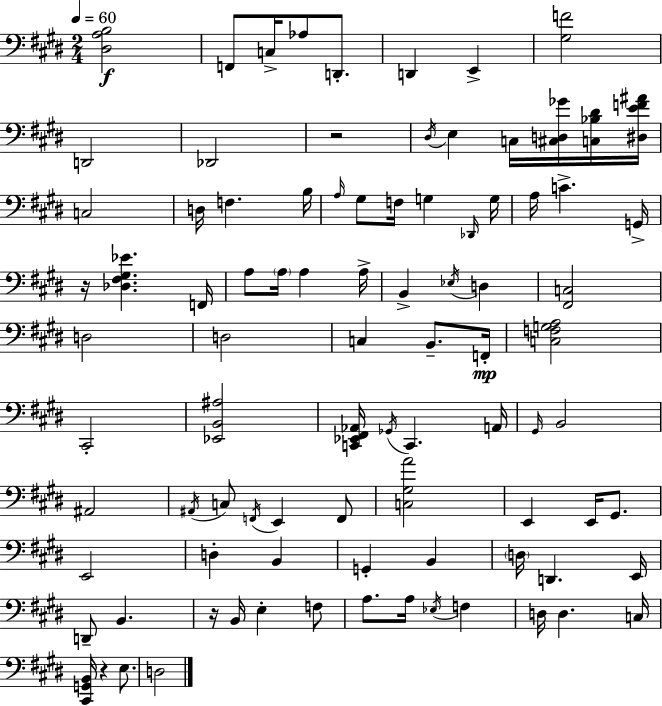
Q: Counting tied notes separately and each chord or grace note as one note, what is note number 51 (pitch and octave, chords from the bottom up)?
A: A2